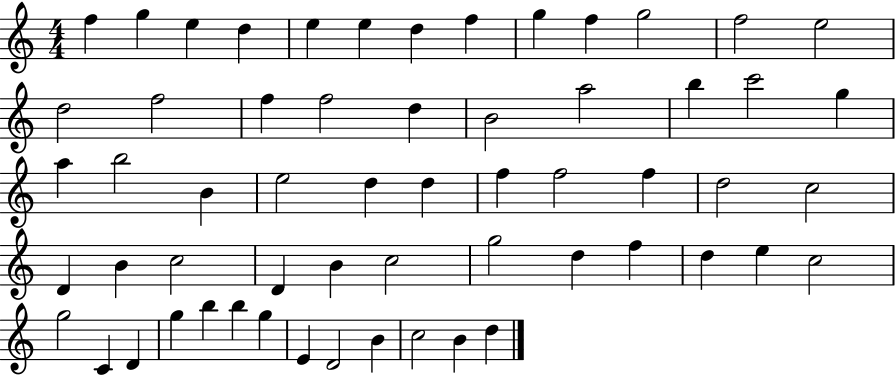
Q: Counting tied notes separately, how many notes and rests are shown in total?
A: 59